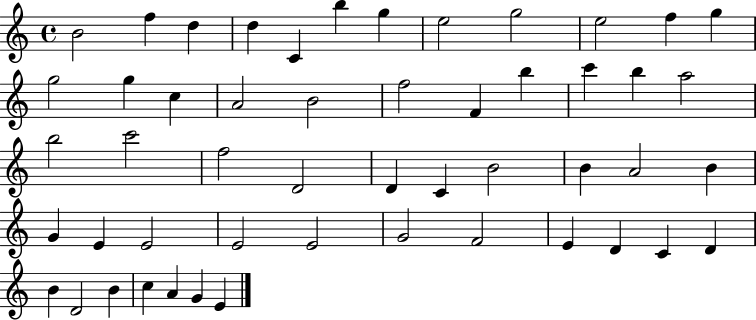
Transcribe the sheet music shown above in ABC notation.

X:1
T:
M:C
L:1/8
K:C
B4 f2 d2 | d2 C2 b2 g2 | e4 g4 | e4 f2 g2 |
g4 g2 c2 | A4 B4 | f4 F2 b2 | c'2 b2 a4 |
b4 c'4 | f4 D4 | D2 C2 B4 | B2 A4 B2 |
G2 E2 E4 | E4 E4 | G4 F4 | E2 D2 C2 D2 |
B2 D4 B2 | c2 A2 G2 E2 |]